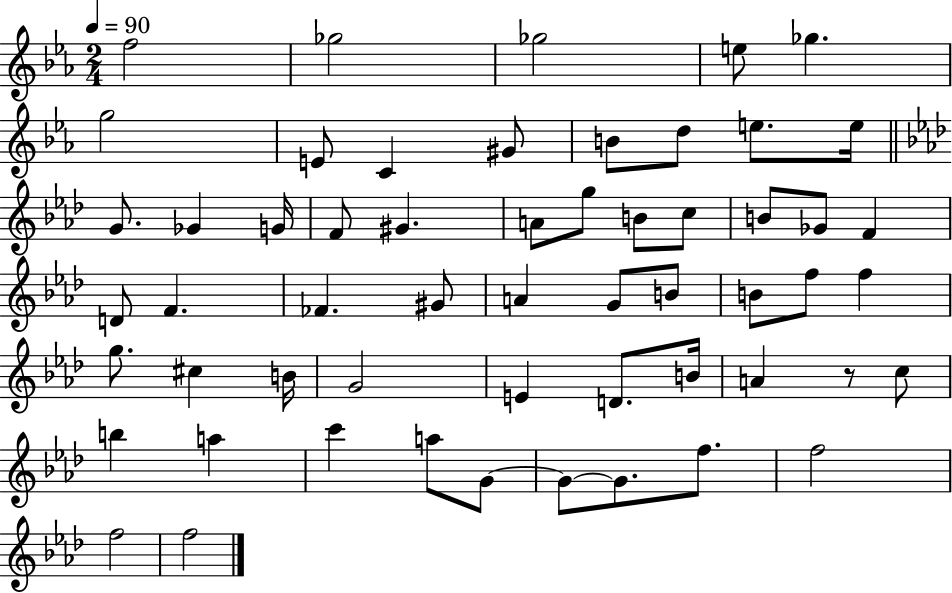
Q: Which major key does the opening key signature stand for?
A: Eb major